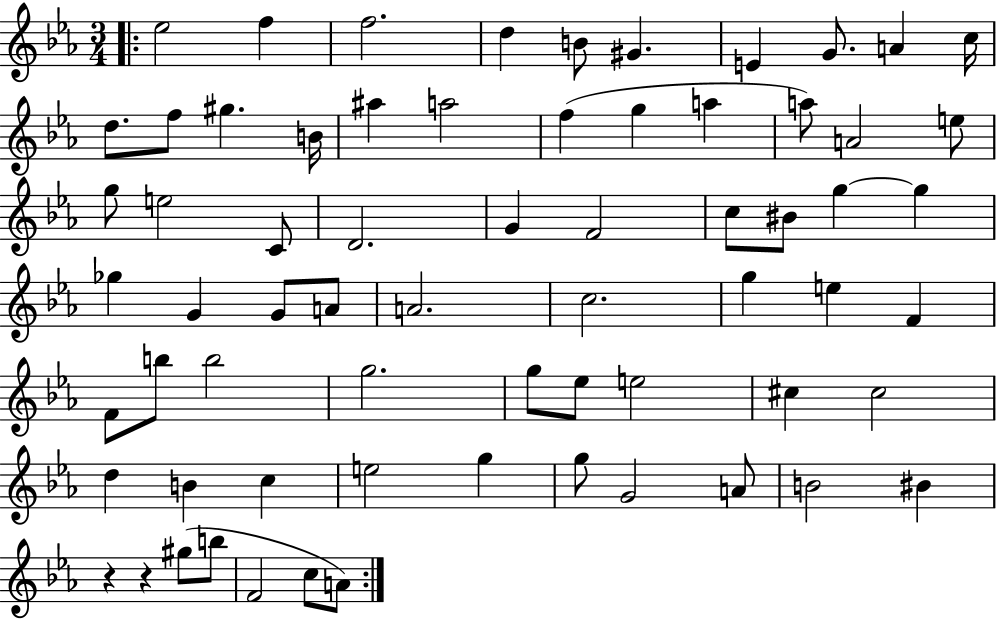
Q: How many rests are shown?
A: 2